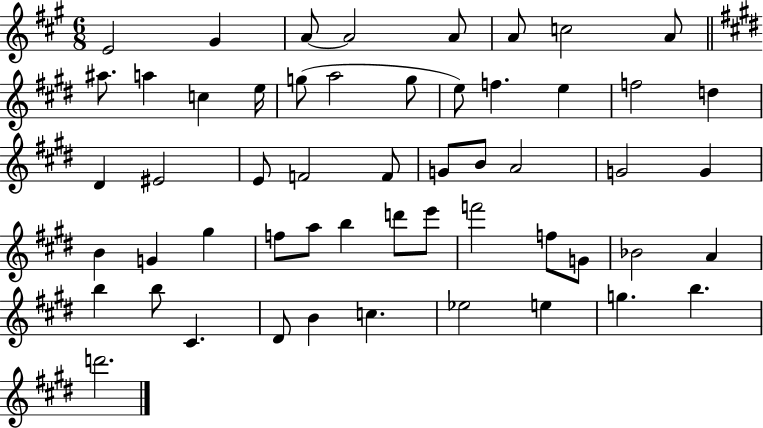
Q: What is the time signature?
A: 6/8